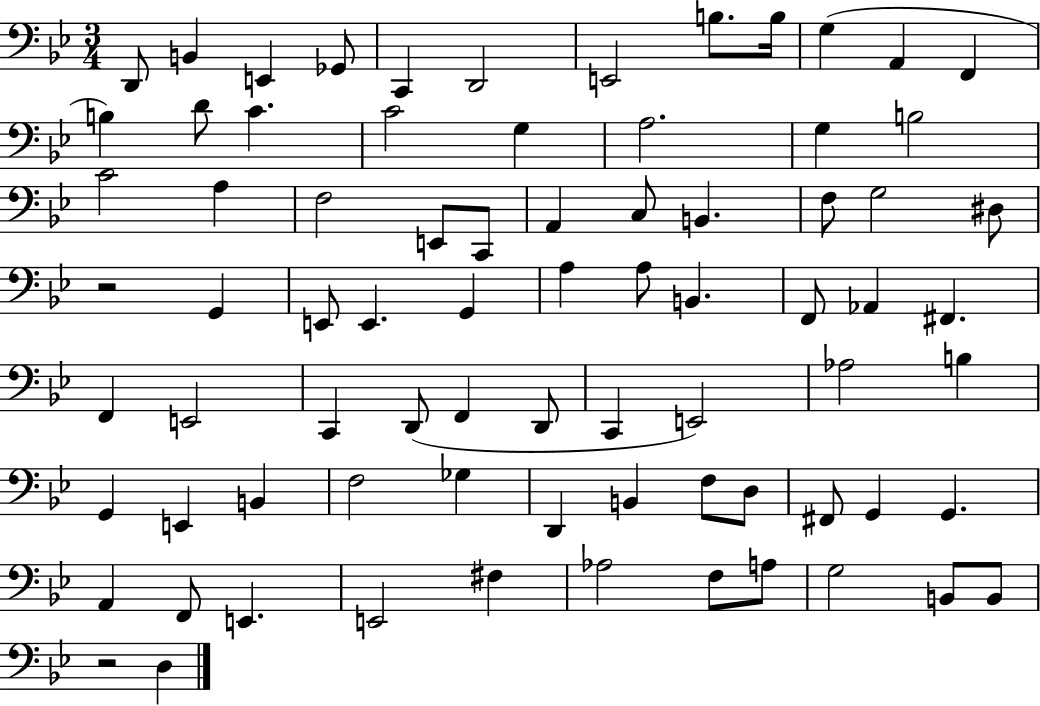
D2/e B2/q E2/q Gb2/e C2/q D2/h E2/h B3/e. B3/s G3/q A2/q F2/q B3/q D4/e C4/q. C4/h G3/q A3/h. G3/q B3/h C4/h A3/q F3/h E2/e C2/e A2/q C3/e B2/q. F3/e G3/h D#3/e R/h G2/q E2/e E2/q. G2/q A3/q A3/e B2/q. F2/e Ab2/q F#2/q. F2/q E2/h C2/q D2/e F2/q D2/e C2/q E2/h Ab3/h B3/q G2/q E2/q B2/q F3/h Gb3/q D2/q B2/q F3/e D3/e F#2/e G2/q G2/q. A2/q F2/e E2/q. E2/h F#3/q Ab3/h F3/e A3/e G3/h B2/e B2/e R/h D3/q